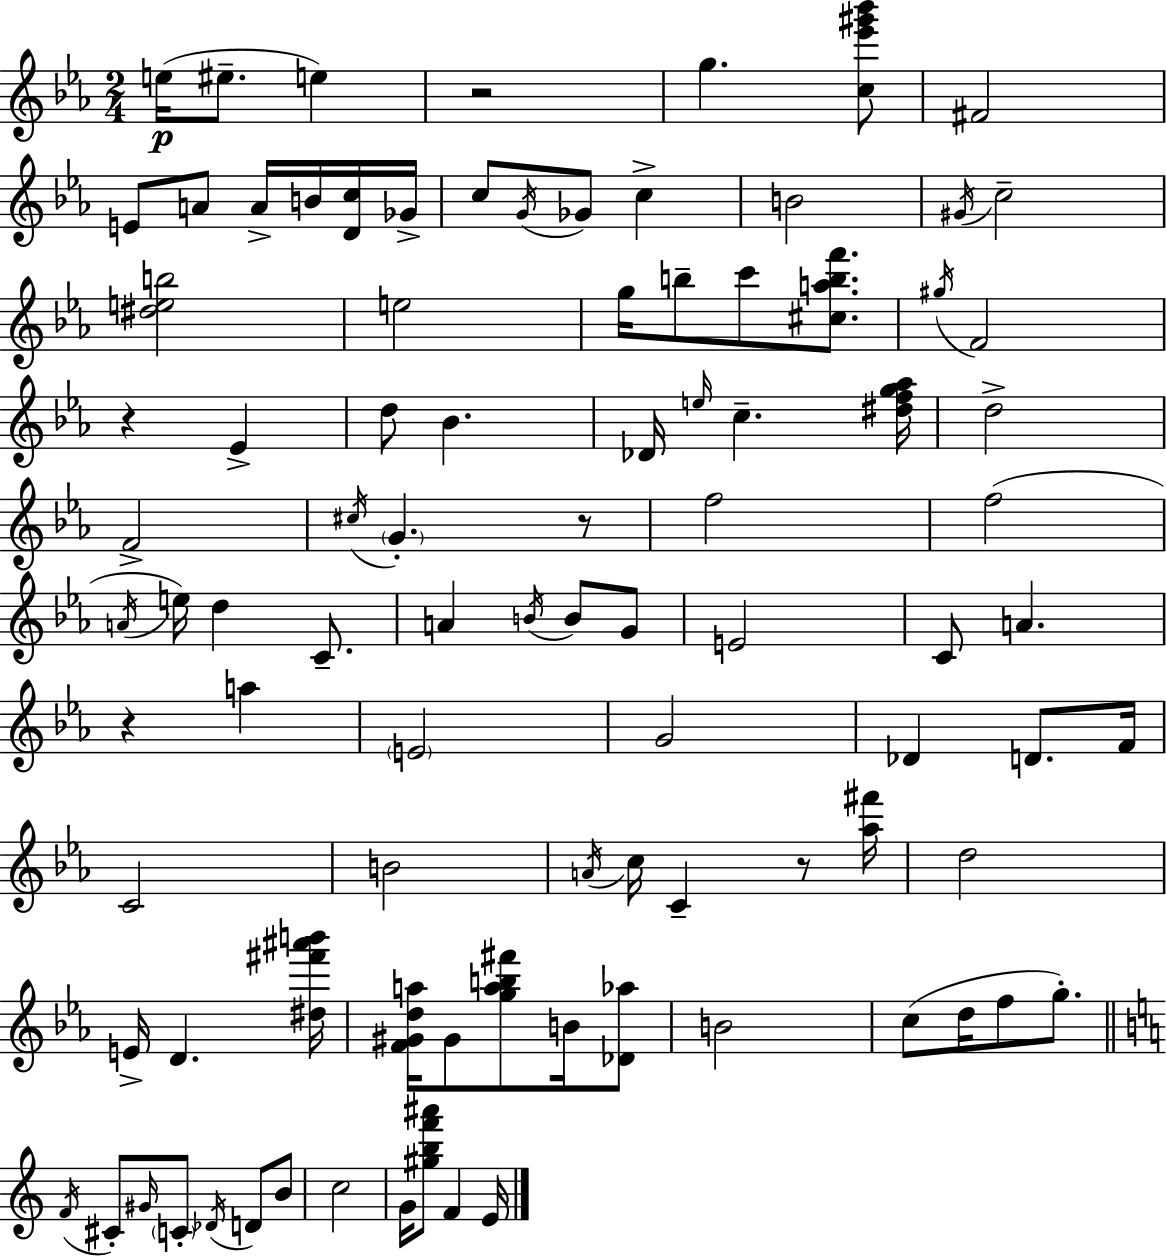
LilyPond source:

{
  \clef treble
  \numericTimeSignature
  \time 2/4
  \key c \minor
  e''16(\p eis''8.-- e''4) | r2 | g''4. <c'' ees''' gis''' bes'''>8 | fis'2 | \break e'8 a'8 a'16-> b'16 <d' c''>16 ges'16-> | c''8 \acciaccatura { g'16 } ges'8 c''4-> | b'2 | \acciaccatura { gis'16 } c''2-- | \break <dis'' e'' b''>2 | e''2 | g''16 b''8-- c'''8 <cis'' a'' b'' f'''>8. | \acciaccatura { gis''16 } f'2 | \break r4 ees'4-> | d''8 bes'4. | des'16 \grace { e''16 } c''4.-- <dis'' f'' g'' aes''>16 | d''2-> | \break f'2-> | \acciaccatura { cis''16 } \parenthesize g'4.-. r8 | f''2 | f''2( | \break \acciaccatura { a'16 } e''16) d''4 c'8.-- | a'4 \acciaccatura { b'16 } b'8 g'8 | e'2 | c'8 a'4. | \break r4 a''4 | \parenthesize e'2 | g'2 | des'4 d'8. f'16 | \break c'2 | b'2 | \acciaccatura { a'16 } c''16 c'4-- r8 <aes'' fis'''>16 | d''2 | \break e'16-> d'4. <dis'' fis''' ais''' b'''>16 | <f' gis' d'' a''>16 gis'8 <g'' a'' b'' fis'''>8 b'16 <des' aes''>8 | b'2 | c''8( d''16 f''8 g''8.-.) | \break \bar "||" \break \key c \major \acciaccatura { f'16 } cis'8-. \grace { gis'16 } \parenthesize c'8-. \acciaccatura { des'16 } d'8 b'8 | c''2 | g'16 <gis'' b'' f''' ais'''>8 f'4 e'16 | \bar "|."
}